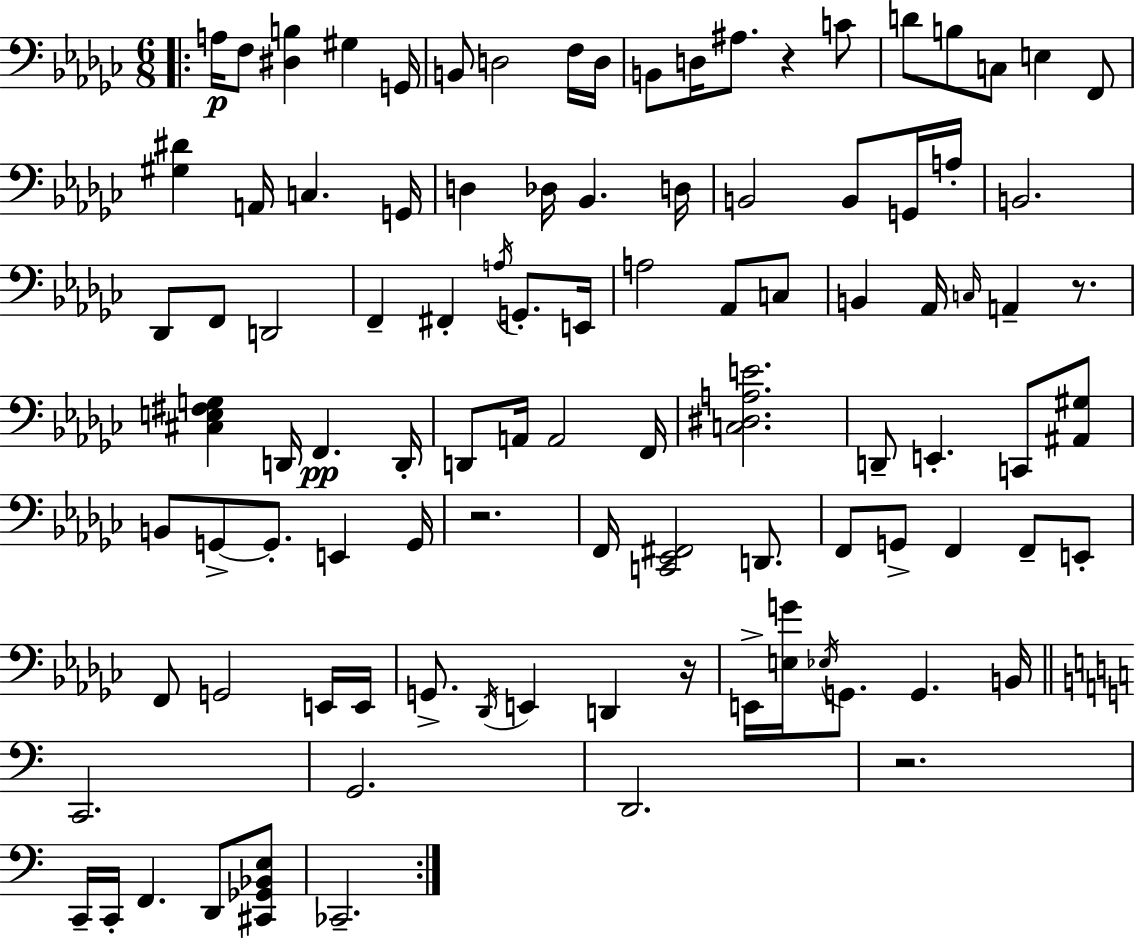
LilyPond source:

{
  \clef bass
  \numericTimeSignature
  \time 6/8
  \key ees \minor
  \repeat volta 2 { \bar ".|:" a16\p f8 <dis b>4 gis4 g,16 | b,8 d2 f16 d16 | b,8 d16 ais8. r4 c'8 | d'8 b8 c8 e4 f,8 | \break <gis dis'>4 a,16 c4. g,16 | d4 des16 bes,4. d16 | b,2 b,8 g,16 a16-. | b,2. | \break des,8 f,8 d,2 | f,4-- fis,4-. \acciaccatura { a16 } g,8.-. e,16 | a2 aes,8 c8 | b,4 aes,16 \grace { c16 } a,4-- r8. | \break <cis e fis g>4 d,16 f,4.\pp d,16-. | d,8 a,16 a,2 f,16 | <c dis a e'>2. | d,8-- e,4.-. c,8 <ais, gis>8 | \break b,8 g,8->~ g,8.-. e,4 g,16 | r2. | f,16 <c, ees, fis,>2 d,8. | f,8 g,8-> f,4 f,8-- e,8-. | \break f,8 g,2 e,16 e,16 | g,8.-> \acciaccatura { des,16 } e,4 d,4 r16 | e,16-> <e g'>16 \acciaccatura { ees16 } g,8. g,4. b,16 | \bar "||" \break \key c \major c,2. | g,2. | d,2. | r2. | \break c,16-- c,16-. f,4. d,8 <cis, ges, bes, e>8 | ces,2.-- | }
}